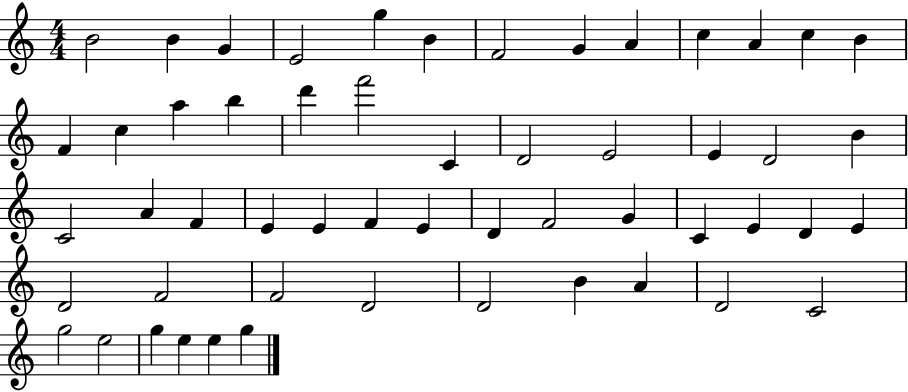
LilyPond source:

{
  \clef treble
  \numericTimeSignature
  \time 4/4
  \key c \major
  b'2 b'4 g'4 | e'2 g''4 b'4 | f'2 g'4 a'4 | c''4 a'4 c''4 b'4 | \break f'4 c''4 a''4 b''4 | d'''4 f'''2 c'4 | d'2 e'2 | e'4 d'2 b'4 | \break c'2 a'4 f'4 | e'4 e'4 f'4 e'4 | d'4 f'2 g'4 | c'4 e'4 d'4 e'4 | \break d'2 f'2 | f'2 d'2 | d'2 b'4 a'4 | d'2 c'2 | \break g''2 e''2 | g''4 e''4 e''4 g''4 | \bar "|."
}